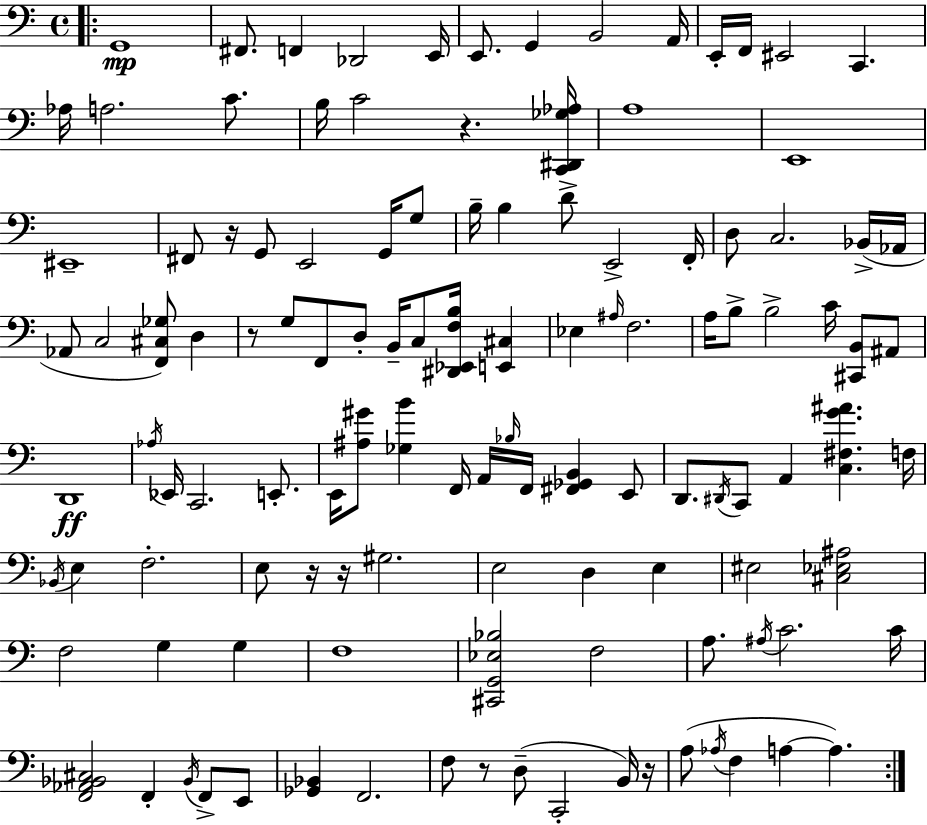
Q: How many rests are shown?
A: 7